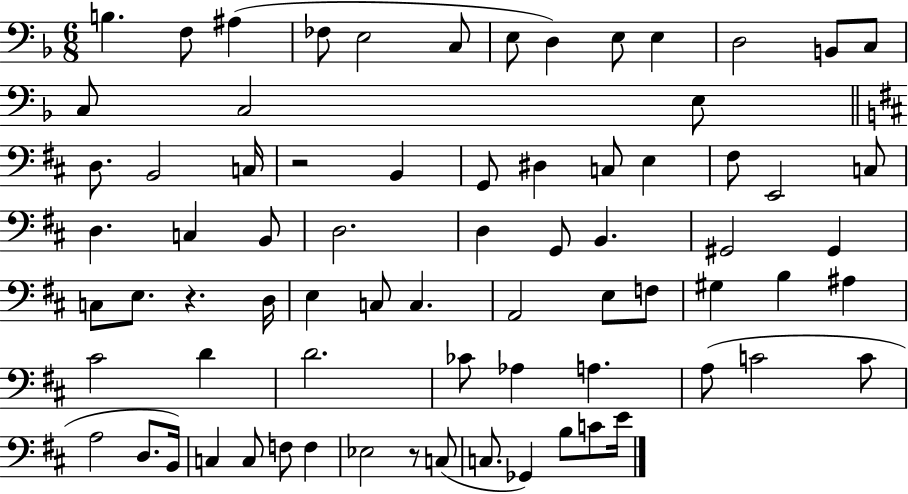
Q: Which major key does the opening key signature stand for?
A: F major